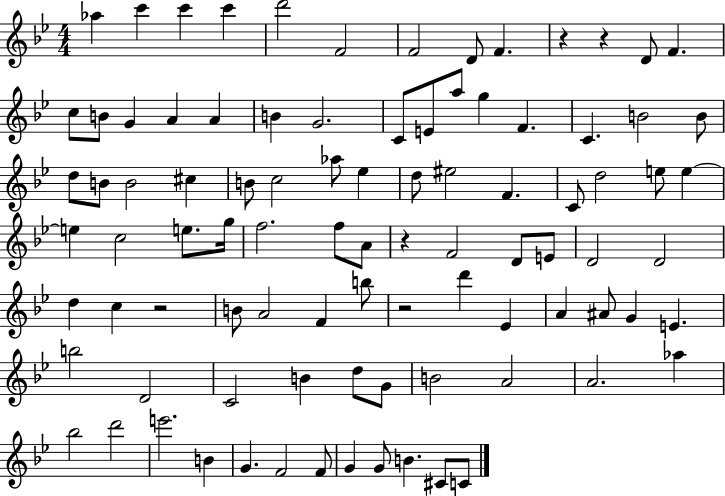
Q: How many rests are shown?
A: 5